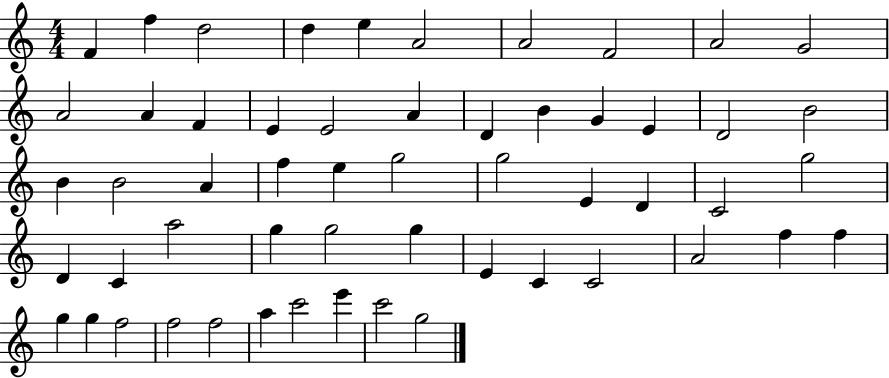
F4/q F5/q D5/h D5/q E5/q A4/h A4/h F4/h A4/h G4/h A4/h A4/q F4/q E4/q E4/h A4/q D4/q B4/q G4/q E4/q D4/h B4/h B4/q B4/h A4/q F5/q E5/q G5/h G5/h E4/q D4/q C4/h G5/h D4/q C4/q A5/h G5/q G5/h G5/q E4/q C4/q C4/h A4/h F5/q F5/q G5/q G5/q F5/h F5/h F5/h A5/q C6/h E6/q C6/h G5/h